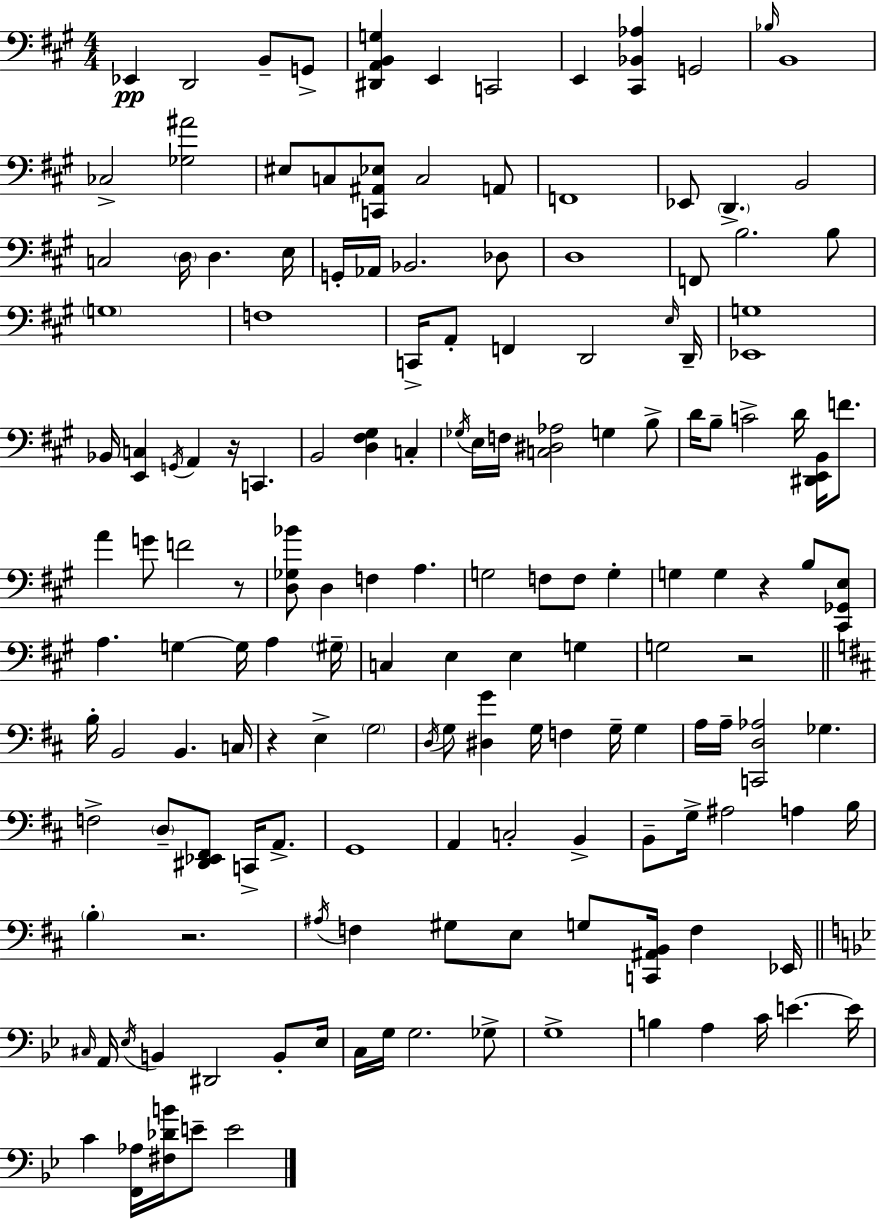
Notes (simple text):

Eb2/q D2/h B2/e G2/e [D#2,A2,B2,G3]/q E2/q C2/h E2/q [C#2,Bb2,Ab3]/q G2/h {Bb3/s} B2/w Cb3/h [Gb3,A#4]/h E#3/e C3/e [C2,A#2,Eb3]/e C3/h A2/e F2/w Eb2/e D2/q. B2/h C3/h D3/s D3/q. E3/s G2/s Ab2/s Bb2/h. Db3/e D3/w F2/e B3/h. B3/e G3/w F3/w C2/s A2/e F2/q D2/h {E3/s} D2/s [Eb2,G3]/w Bb2/s [E2,C3]/q {G2/s} A2/q R/s C2/q. B2/h [D3,F#3,G#3]/q C3/q {Gb3/s} E3/s F3/s [C3,D#3,Ab3]/h G3/q B3/e D4/s B3/e C4/h D4/s [D#2,E2,B2]/s F4/e. A4/q G4/e F4/h R/e [D3,Gb3,Bb4]/e D3/q F3/q A3/q. G3/h F3/e F3/e G3/q G3/q G3/q R/q B3/e [C#2,Gb2,E3]/e A3/q. G3/q G3/s A3/q G#3/s C3/q E3/q E3/q G3/q G3/h R/h B3/s B2/h B2/q. C3/s R/q E3/q G3/h {D3/s} G3/e [D#3,G4]/q G3/s F3/q G3/s G3/q A3/s A3/s [C2,D3,Ab3]/h Gb3/q. F3/h D3/e [D#2,Eb2,F#2]/e C2/s A2/e. G2/w A2/q C3/h B2/q B2/e G3/s A#3/h A3/q B3/s B3/q R/h. {A#3/s} F3/q G#3/e E3/e G3/e [C2,A#2,B2]/s F3/q Eb2/s {C#3/s} A2/s {Eb3/s} B2/q D#2/h B2/e Eb3/s C3/s G3/s G3/h. Gb3/e G3/w B3/q A3/q C4/s E4/q. E4/s C4/q [F2,Ab3]/s [F#3,Db4,B4]/s E4/e E4/h